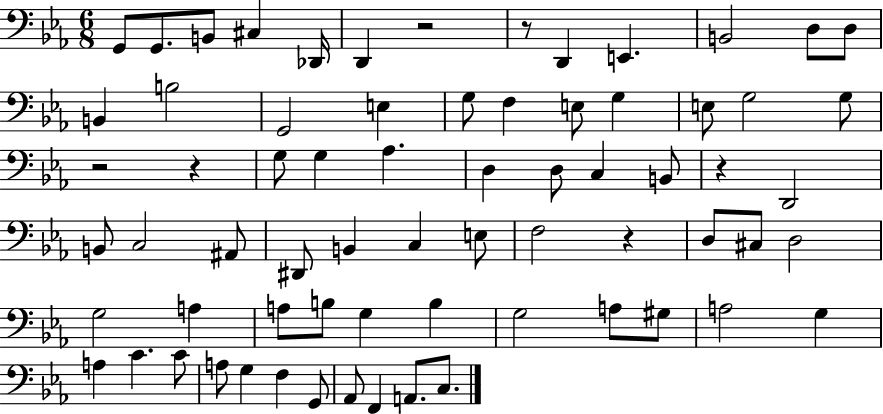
X:1
T:
M:6/8
L:1/8
K:Eb clef=bass
G,, G,,3/2 =B,, ^C,2 _D,,/2 | D,,2 z4 | z D,,2 =E,,3 | =B,,4 D, D, |
=B,,2 =B,4 | G,,4 =E,2 | G, F,2 =E, G,2 | =E, G,4 G, |
z4 z2 | G, G,2 A,3 | D,2 D, C,2 =B,, | z2 D,,4 |
=B,, C,4 ^A,, | ^D,, =B,,2 C,2 =E, | F,4 z2 | D, ^C, D,4 |
G,4 =A,2 | =A, =B, G,2 =B,2 | G,4 =A, ^G, | =A,4 G,2 |
=A,2 C3 C | =A, G,2 F,2 G,, | A,, F,,2 =A,,3/2 C,3/2 |]